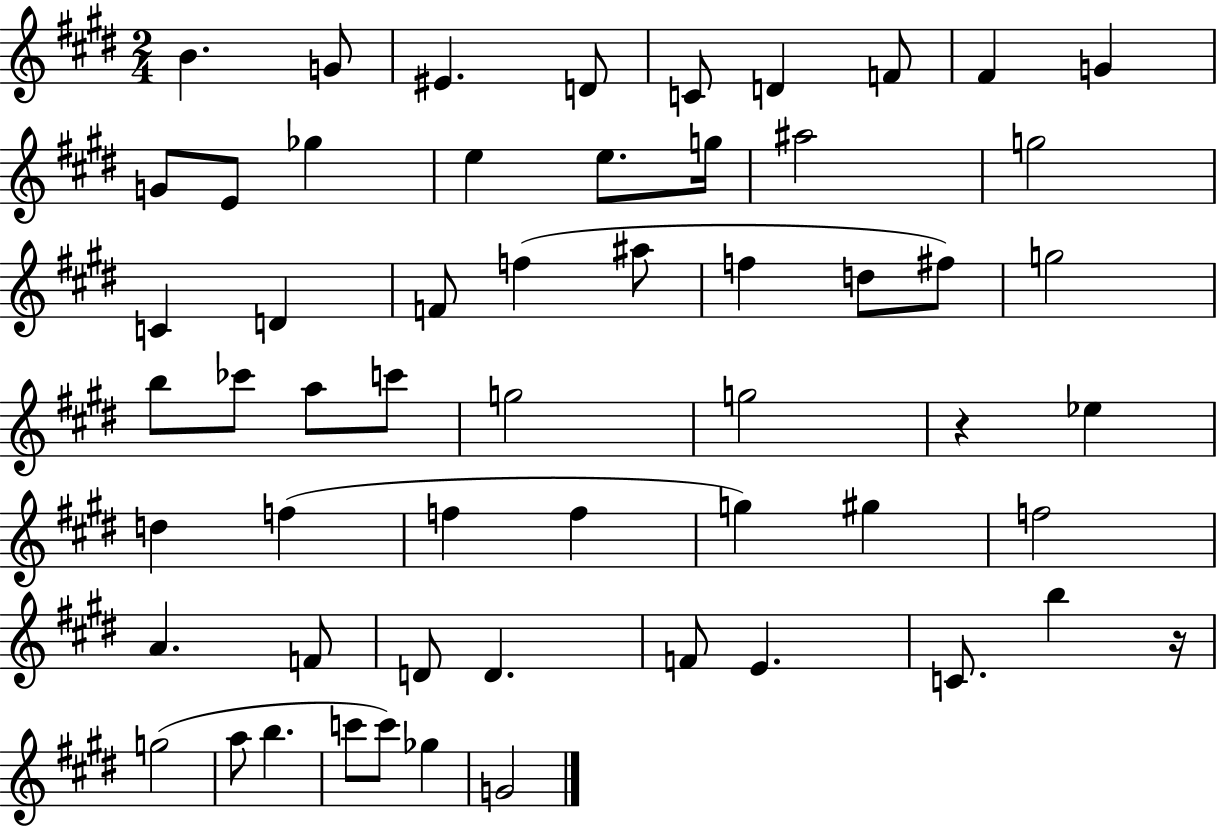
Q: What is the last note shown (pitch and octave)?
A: G4